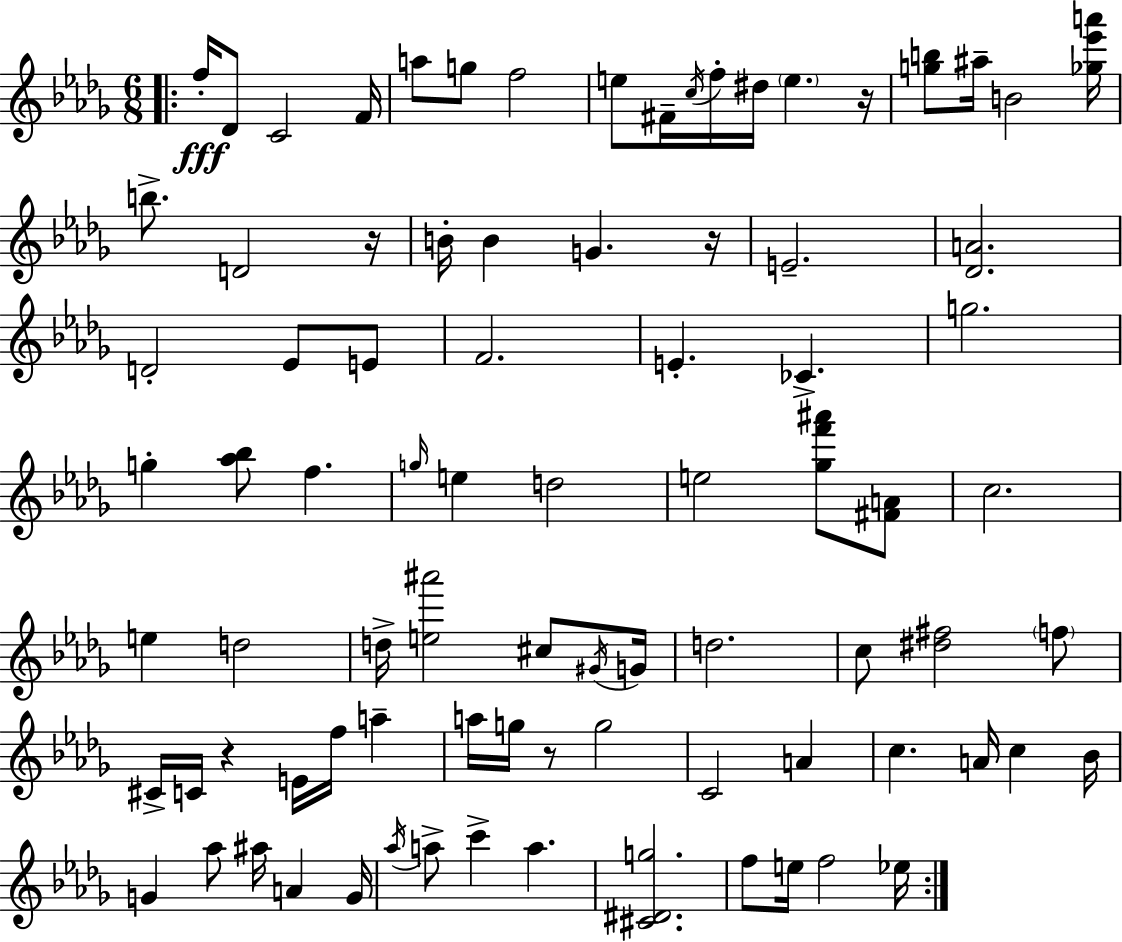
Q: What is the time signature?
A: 6/8